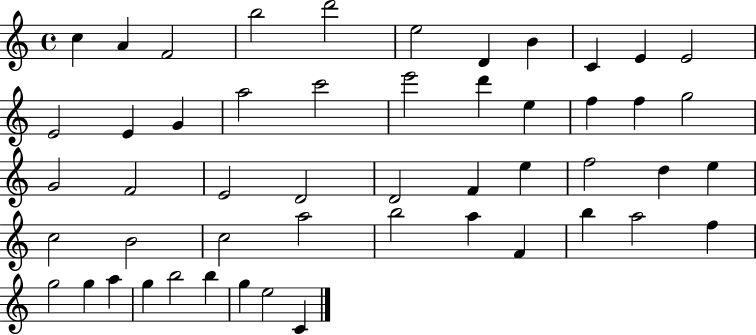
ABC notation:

X:1
T:
M:C
L:1/8
K:C
c2 A2 F4 | b4 d'4 | e4 D2 B2 | C2 E2 E4 |
E4 E2 G2 | a4 c'4 | e'4 d'2 e2 | f2 f2 g4 |
G4 F4 | E4 D4 | D4 F2 e2 | f4 d2 e2 |
c4 B4 | c4 a4 | b4 a2 F2 | b2 a4 f2 |
g4 g2 a2 | g2 b4 b2 | g2 e4 C2 |]